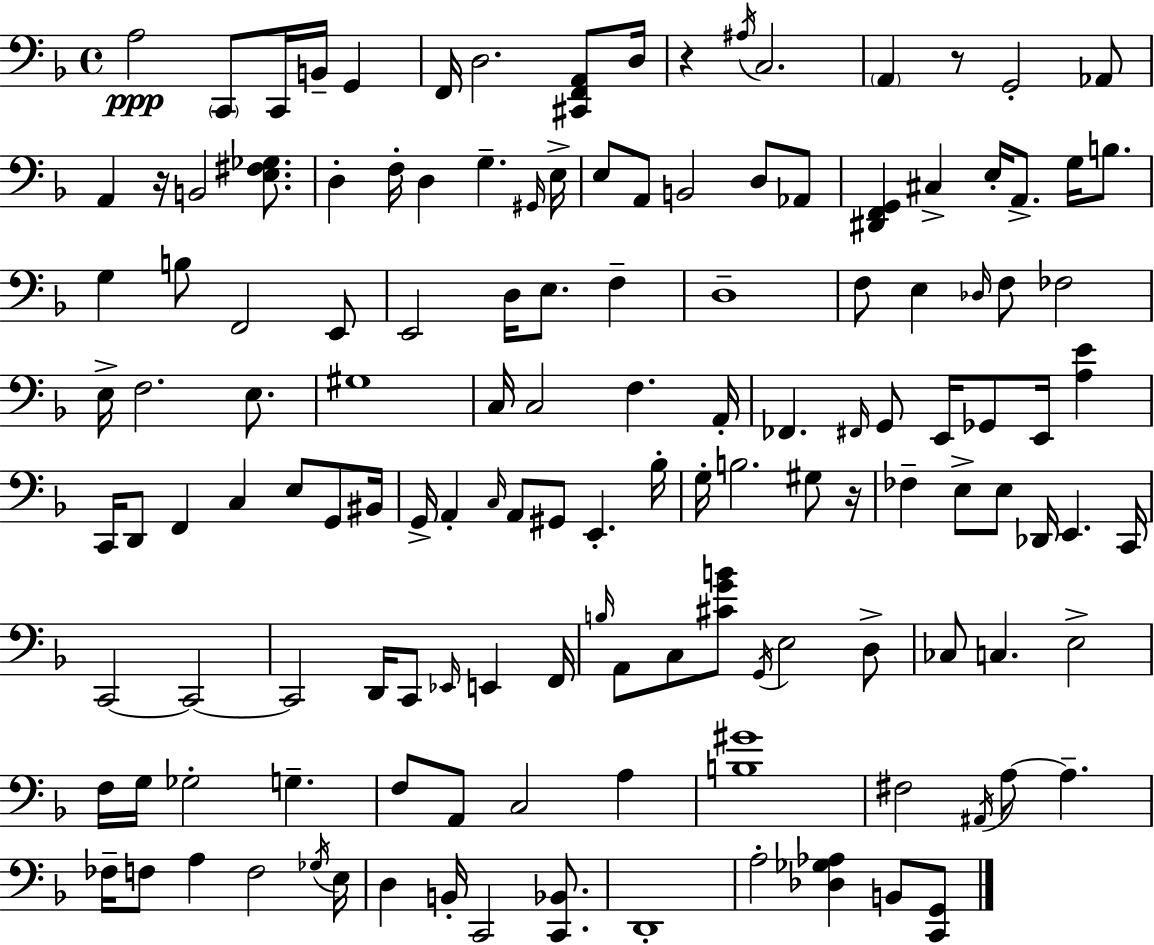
{
  \clef bass
  \time 4/4
  \defaultTimeSignature
  \key f \major
  a2\ppp \parenthesize c,8 c,16 b,16-- g,4 | f,16 d2. <cis, f, a,>8 d16 | r4 \acciaccatura { ais16 } c2. | \parenthesize a,4 r8 g,2-. aes,8 | \break a,4 r16 b,2 <e fis ges>8. | d4-. f16-. d4 g4.-- \grace { gis,16 } e16-> | e8 a,8 b,2 d8 aes,8 | <dis, f, g,>4 cis4-> e16-. a,8.-> g16 b8. | \break g4 b8 f,2 e,8 | e,2 d16 e8. f4-- | d1-- | f8 e4 \grace { des16 } f8 fes2 | \break e16-> f2. e8. | gis1 | c16 c2 f4. a,16-. | fes,4. \grace { fis,16 } g,8 e,16 ges,8 e,16 <a e'>4 | \break c,16 d,8 f,4 c4 e8 g,8 bis,16 | g,16-> a,4-. \grace { c16 } a,8 gis,8 e,4.-. bes16-. | g16-. b2. gis8 r16 | fes4-- e8-> e8 des,16 e,4. c,16 | \break c,2~ c,2~ | c,2 d,16 c,8 \grace { ees,16 } e,4 f,16 | \grace { b16 } a,8 c8 <cis' g' b'>8 \acciaccatura { g,16 } e2 d8-> | ces8 c4. e2-> | \break f16 g16 ges2-. g4.-- | f8 a,8 c2 a4 | <b gis'>1 | fis2 \acciaccatura { ais,16 } a8~ a4.-- | \break fes16-- f8 a4 f2 \acciaccatura { ges16 } e16 | d4 b,16-. c,2 <c, bes,>8. | d,1-. | a2-. <des ges aes>4 b,8 <c, g,>8 | \break \bar "|."
}